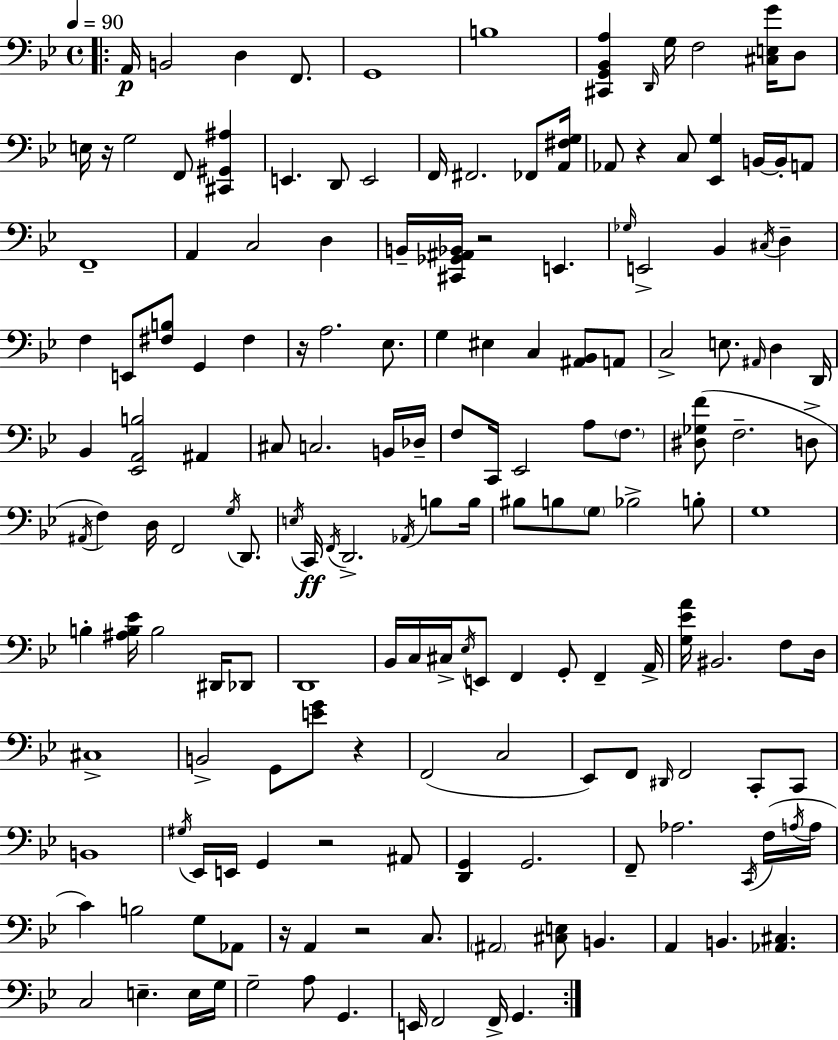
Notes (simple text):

A2/s B2/h D3/q F2/e. G2/w B3/w [C#2,G2,Bb2,A3]/q {D2/s} G3/s F3/h [C#3,E3,G4]/s D3/e E3/s R/s G3/h F2/e [C#2,G#2,A#3]/q E2/q. D2/e E2/h F2/s F#2/h. Fb2/e [A2,F#3,G3]/s Ab2/e R/q C3/e [Eb2,G3]/q B2/s B2/s A2/e F2/w A2/q C3/h D3/q B2/s [C#2,Gb2,A#2,Bb2]/s R/h E2/q. {Gb3/s} E2/h Bb2/q {C#3/s} D3/q F3/q E2/e [F#3,B3]/e G2/q F#3/q R/s A3/h. Eb3/e. G3/q E#3/q C3/q [A#2,Bb2]/e A2/e C3/h E3/e. {A#2/s} D3/q D2/s Bb2/q [Eb2,A2,B3]/h A#2/q C#3/e C3/h. B2/s Db3/s F3/e C2/s Eb2/h A3/e F3/e. [D#3,Gb3,F4]/e F3/h. D3/e {A#2/s} F3/q D3/s F2/h {G3/s} D2/e. {E3/s} C2/s {F2/s} D2/h. {Ab2/s} B3/e B3/s B#3/e B3/e G3/e Bb3/h B3/e G3/w B3/q [A#3,B3,Eb4]/s B3/h D#2/s Db2/e D2/w Bb2/s C3/s C#3/s {Eb3/s} E2/e F2/q G2/e F2/q A2/s [G3,Eb4,A4]/s B#2/h. F3/e D3/s C#3/w B2/h G2/e [E4,G4]/e R/q F2/h C3/h Eb2/e F2/e {D#2/s} F2/h C2/e C2/e B2/w {G#3/s} Eb2/s E2/s G2/q R/h A#2/e [D2,G2]/q G2/h. F2/e Ab3/h. {C2/s} F3/s {A3/s} A3/s C4/q B3/h G3/e Ab2/e R/s A2/q R/h C3/e. A#2/h [C#3,E3]/e B2/q. A2/q B2/q. [Ab2,C#3]/q. C3/h E3/q. E3/s G3/s G3/h A3/e G2/q. E2/s F2/h F2/s G2/q.